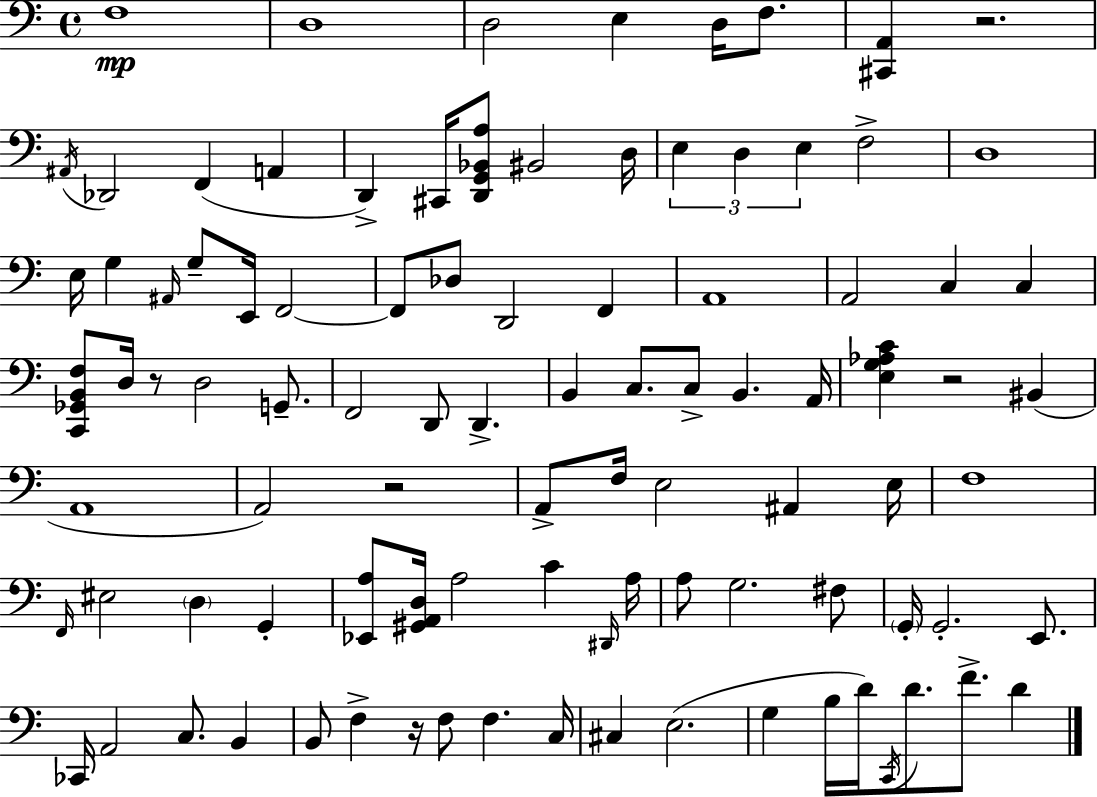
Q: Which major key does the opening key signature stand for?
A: C major